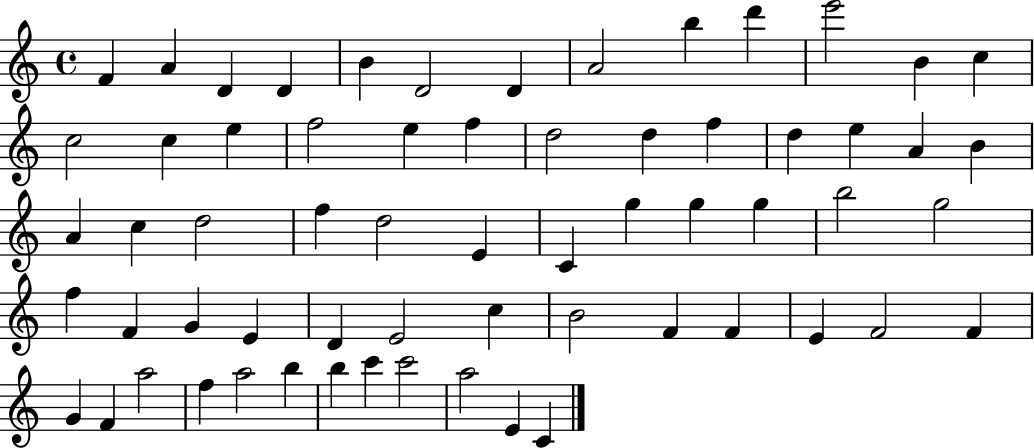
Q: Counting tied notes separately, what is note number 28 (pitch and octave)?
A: C5